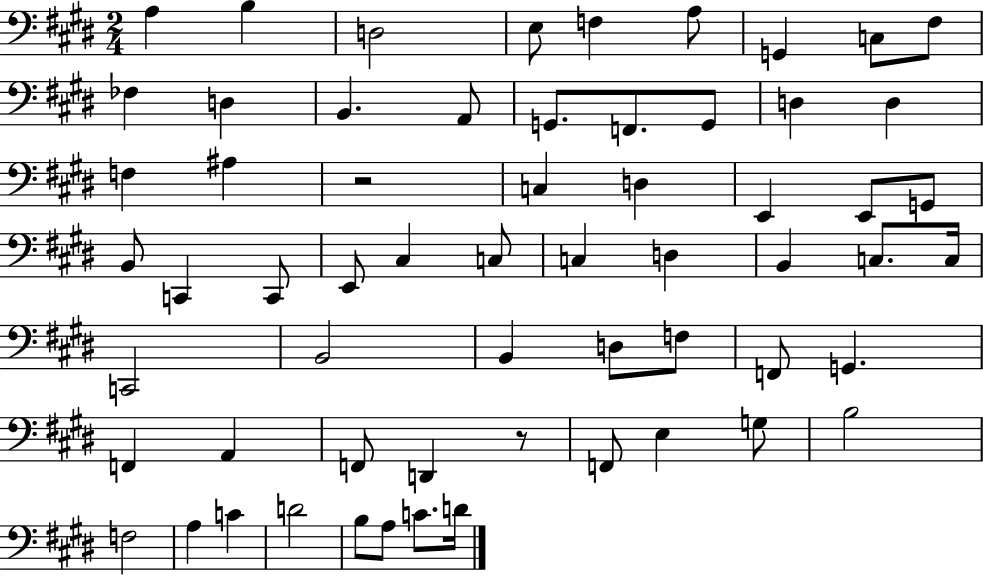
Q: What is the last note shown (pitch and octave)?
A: D4